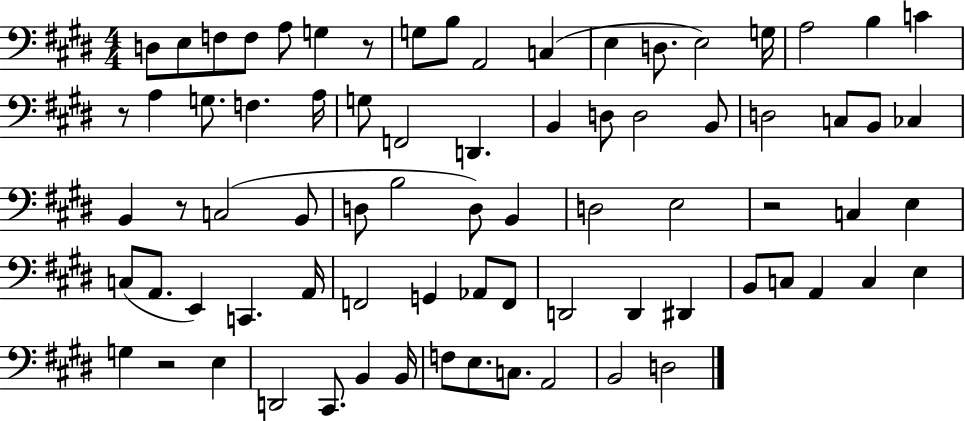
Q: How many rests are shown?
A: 5